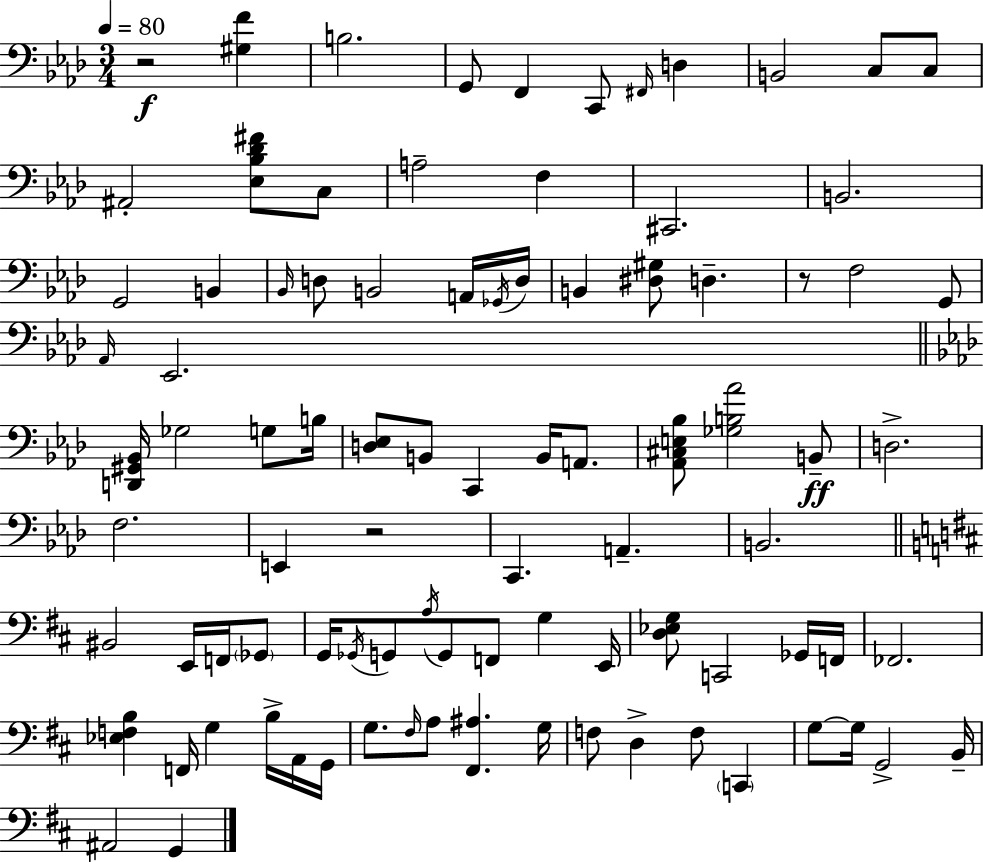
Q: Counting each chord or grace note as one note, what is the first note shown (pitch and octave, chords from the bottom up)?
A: [G#3,F4]